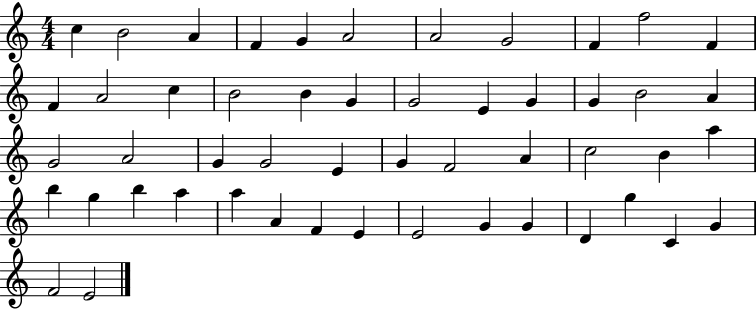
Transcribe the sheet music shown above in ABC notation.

X:1
T:
M:4/4
L:1/8
K:C
c2 B4 A2 | F2 G2 A4 | A4 G4 | F2 f4 F2 |
F2 A4 c2 | B4 B2 G2 | G4 E2 G2 | G2 B4 A2 |
G4 A4 | G2 G4 E2 | G2 F4 A2 | c4 B2 a2 |
b2 g2 b2 a2 | a2 A2 F2 E2 | E4 G2 G2 | D2 g2 C2 G2 |
F4 E4 |]